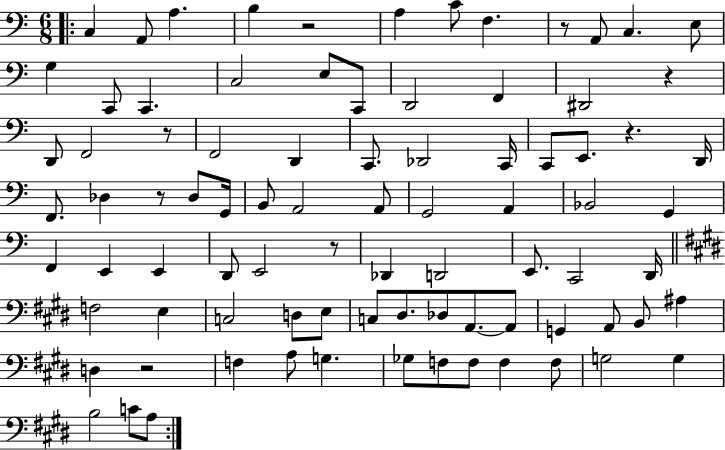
X:1
T:
M:6/8
L:1/8
K:C clef=bass
|: C,2 A,, A,3 | B,2 z4 | A,2 C F,3 | z A,, C,3 E, |
G,2 C,, C,,3 | C,4 E, C,, | D,,4 F,,2 | ^D,,4 z2 |
D,, F,,4 z | F,,4 D,,2 | C,,3/2 _D,,4 C,,/2 | C,, E,,3/2 z3 D,,/2 |
F,,3/2 _D,2 z _D, G,,/2 | B,, A,,4 A,, | G,,4 A,,2 | _B,,4 G,,2 |
F,,2 E,,2 E,,2 | D,, E,,4 z | _D,,2 =D,,4 | E,,3/2 C,,4 D,,/2 ||
K:E clef=bass
=F,4 E,2 | =C,4 =D, E, | =C, D,3/2 _D, A,,3/2- A,, | =G,,2 A,, B,, ^A,2 |
=D,2 z4 | =F,2 A, =G,3 | _G, =F, =F, =F,2 =F, | =G,4 =G,2 |
B,4 =C A, :|